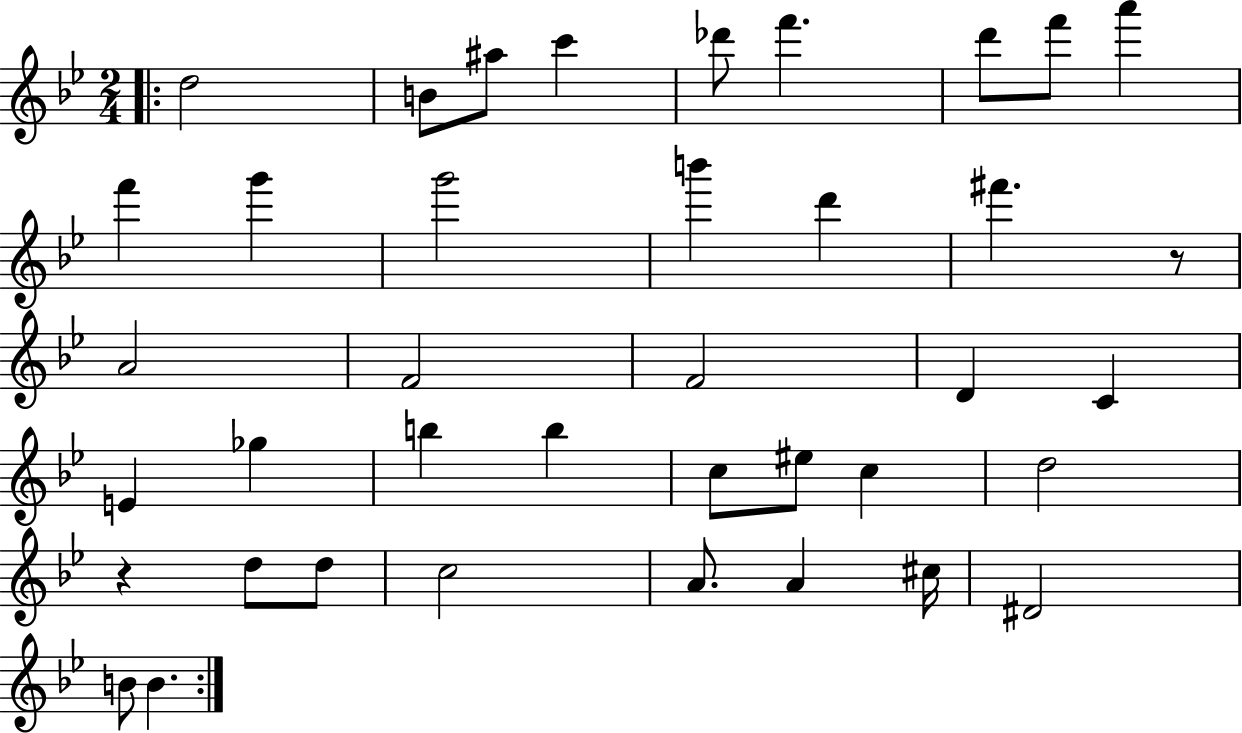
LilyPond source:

{
  \clef treble
  \numericTimeSignature
  \time 2/4
  \key bes \major
  \repeat volta 2 { \bar ".|:" d''2 | b'8 ais''8 c'''4 | des'''8 f'''4. | d'''8 f'''8 a'''4 | \break f'''4 g'''4 | g'''2 | b'''4 d'''4 | fis'''4. r8 | \break a'2 | f'2 | f'2 | d'4 c'4 | \break e'4 ges''4 | b''4 b''4 | c''8 eis''8 c''4 | d''2 | \break r4 d''8 d''8 | c''2 | a'8. a'4 cis''16 | dis'2 | \break b'8 b'4. | }
}